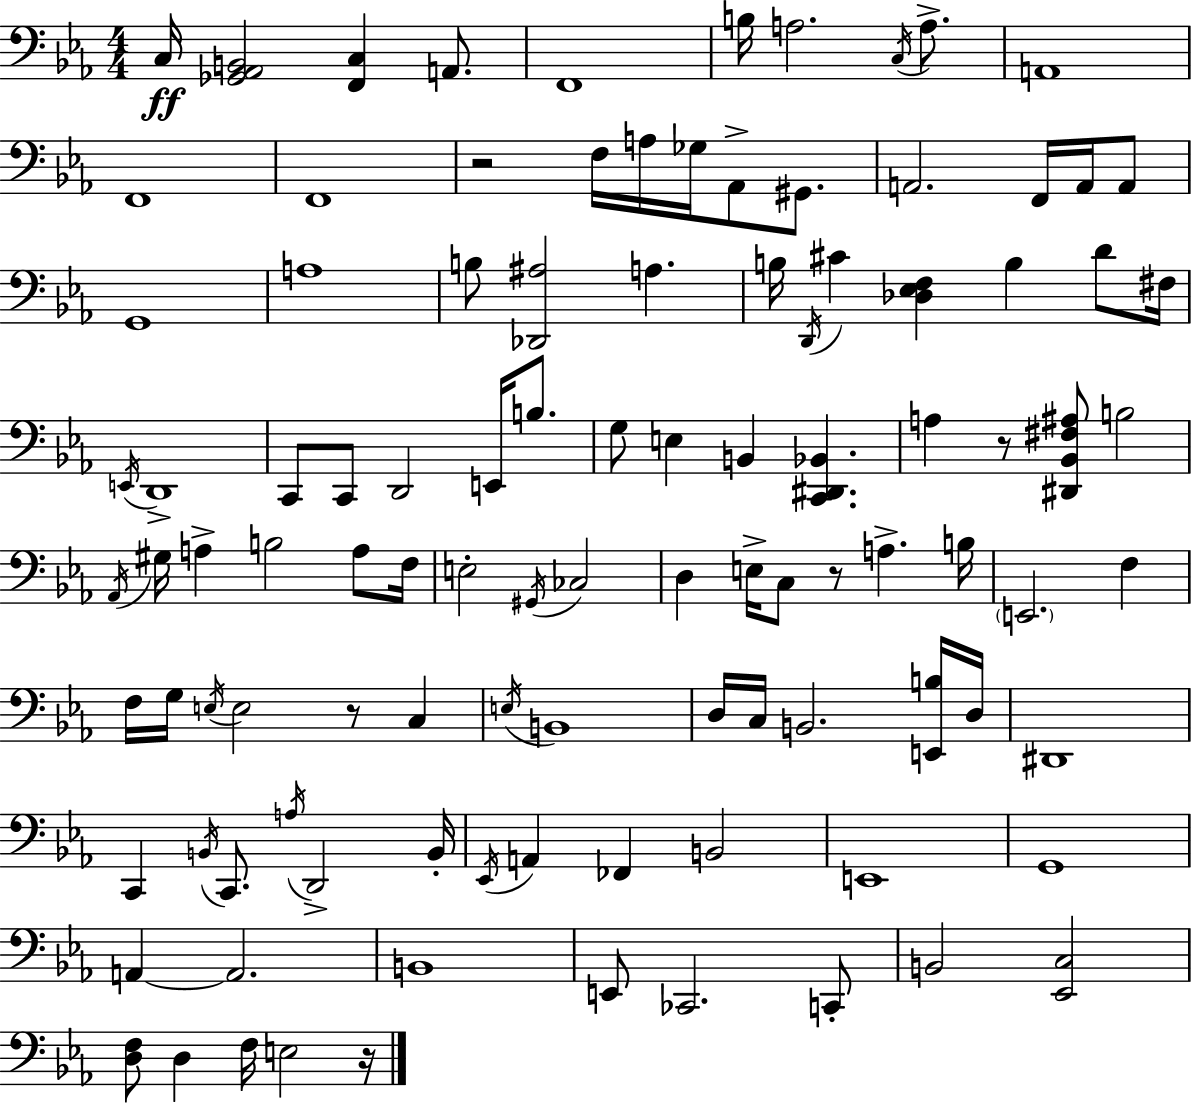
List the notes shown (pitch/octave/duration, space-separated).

C3/s [Gb2,Ab2,B2]/h [F2,C3]/q A2/e. F2/w B3/s A3/h. {C3/s} A3/e. A2/w F2/w F2/w R/h F3/s A3/s Gb3/s Ab2/e G#2/e. A2/h. F2/s A2/s A2/e G2/w A3/w B3/e [Db2,A#3]/h A3/q. B3/s {D2/s} C#4/q [Db3,Eb3,F3]/q B3/q D4/e F#3/s {E2/s} D2/w C2/e C2/e D2/h E2/s B3/e. G3/e E3/q B2/q [C2,D#2,Bb2]/q. A3/q R/e [D#2,Bb2,F#3,A#3]/e B3/h {Ab2/s} G#3/s A3/q B3/h A3/e F3/s E3/h {G#2/s} Cb3/h D3/q E3/s C3/e R/e A3/q. B3/s E2/h. F3/q F3/s G3/s {E3/s} E3/h R/e C3/q {E3/s} B2/w D3/s C3/s B2/h. [E2,B3]/s D3/s D#2/w C2/q {B2/s} C2/e. {A3/s} D2/h B2/s {Eb2/s} A2/q Fb2/q B2/h E2/w G2/w A2/q A2/h. B2/w E2/e Cb2/h. C2/e B2/h [Eb2,C3]/h [D3,F3]/e D3/q F3/s E3/h R/s